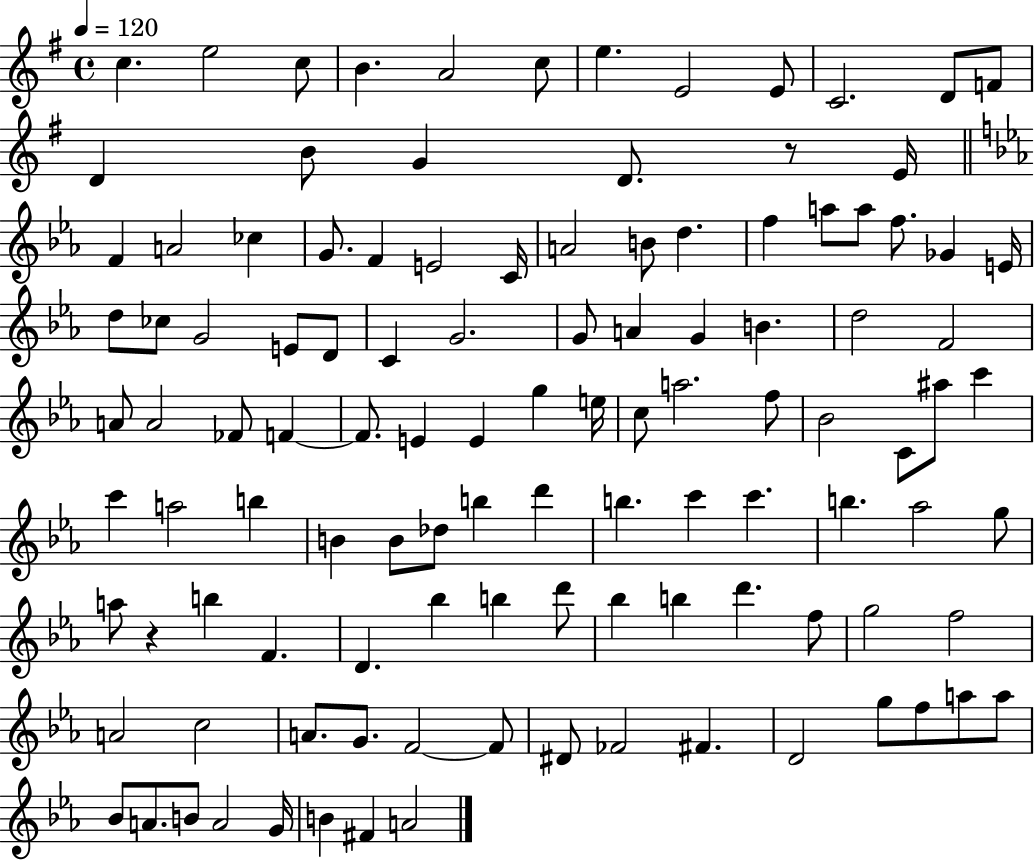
{
  \clef treble
  \time 4/4
  \defaultTimeSignature
  \key g \major
  \tempo 4 = 120
  c''4. e''2 c''8 | b'4. a'2 c''8 | e''4. e'2 e'8 | c'2. d'8 f'8 | \break d'4 b'8 g'4 d'8. r8 e'16 | \bar "||" \break \key c \minor f'4 a'2 ces''4 | g'8. f'4 e'2 c'16 | a'2 b'8 d''4. | f''4 a''8 a''8 f''8. ges'4 e'16 | \break d''8 ces''8 g'2 e'8 d'8 | c'4 g'2. | g'8 a'4 g'4 b'4. | d''2 f'2 | \break a'8 a'2 fes'8 f'4~ | f'8. e'4 e'4 g''4 e''16 | c''8 a''2. f''8 | bes'2 c'8 ais''8 c'''4 | \break c'''4 a''2 b''4 | b'4 b'8 des''8 b''4 d'''4 | b''4. c'''4 c'''4. | b''4. aes''2 g''8 | \break a''8 r4 b''4 f'4. | d'4. bes''4 b''4 d'''8 | bes''4 b''4 d'''4. f''8 | g''2 f''2 | \break a'2 c''2 | a'8. g'8. f'2~ f'8 | dis'8 fes'2 fis'4. | d'2 g''8 f''8 a''8 a''8 | \break bes'8 a'8. b'8 a'2 g'16 | b'4 fis'4 a'2 | \bar "|."
}